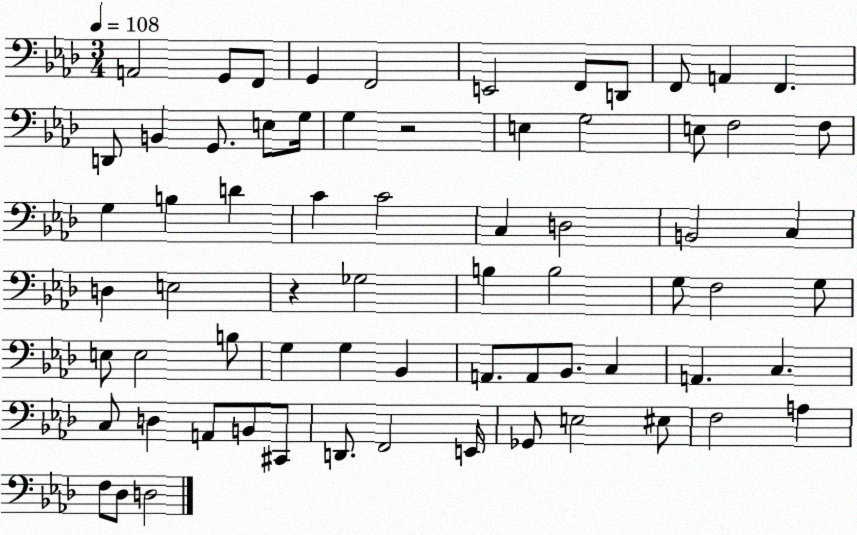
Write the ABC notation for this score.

X:1
T:
M:3/4
L:1/8
Q:1/4=108
K:Ab clef=bass
=A,,4 G,, F,, | G,,2 F,,4 | =E,,4 F,, =D,, | F,, =A,,2 F,,3 |
=D,, =B,,2 G,,3/2 =E, G,/2 | G,2 z4 | =E,2 G,4 | =E, F,4 F, |
G,2 =B,2 =D2 | C2 C4 | C,2 =D,4 | =B,,4 C,2 |
=D,2 =E,4 | z2 _G,4 | =B,2 =B,4 | G, F,4 G, |
=E, =E,4 =B, | G,2 G,2 B,,2 | =A,,3/2 =A,, B,,3/2 C,2 | =A,,3 C,3 |
C, =D,2 =A,, =B,, ^C,, | =D,,3/2 F,,4 =E,,/2 | _G,, =E,4 ^E, | F,4 =A,2 |
F, D, =D,4 |]